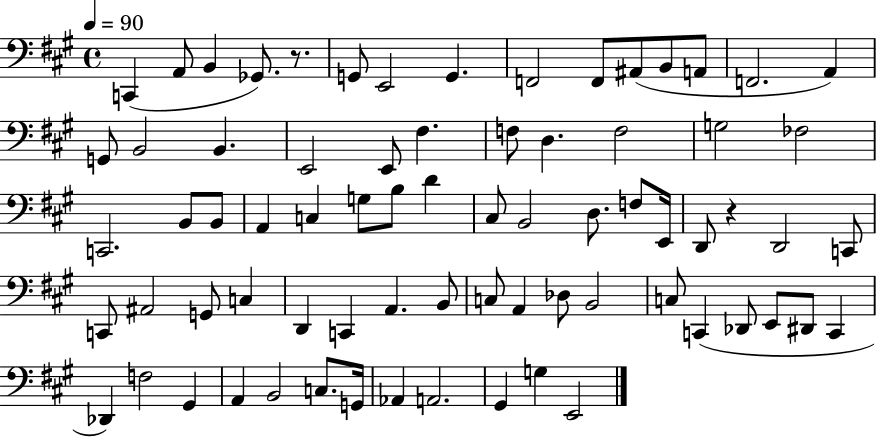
C2/q A2/e B2/q Gb2/e. R/e. G2/e E2/h G2/q. F2/h F2/e A#2/e B2/e A2/e F2/h. A2/q G2/e B2/h B2/q. E2/h E2/e F#3/q. F3/e D3/q. F3/h G3/h Fb3/h C2/h. B2/e B2/e A2/q C3/q G3/e B3/e D4/q C#3/e B2/h D3/e. F3/e E2/s D2/e R/q D2/h C2/e C2/e A#2/h G2/e C3/q D2/q C2/q A2/q. B2/e C3/e A2/q Db3/e B2/h C3/e C2/q Db2/e E2/e D#2/e C2/q Db2/q F3/h G#2/q A2/q B2/h C3/e. G2/s Ab2/q A2/h. G#2/q G3/q E2/h